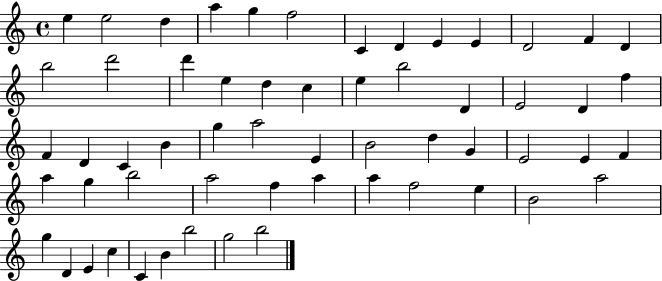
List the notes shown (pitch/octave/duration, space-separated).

E5/q E5/h D5/q A5/q G5/q F5/h C4/q D4/q E4/q E4/q D4/h F4/q D4/q B5/h D6/h D6/q E5/q D5/q C5/q E5/q B5/h D4/q E4/h D4/q F5/q F4/q D4/q C4/q B4/q G5/q A5/h E4/q B4/h D5/q G4/q E4/h E4/q F4/q A5/q G5/q B5/h A5/h F5/q A5/q A5/q F5/h E5/q B4/h A5/h G5/q D4/q E4/q C5/q C4/q B4/q B5/h G5/h B5/h